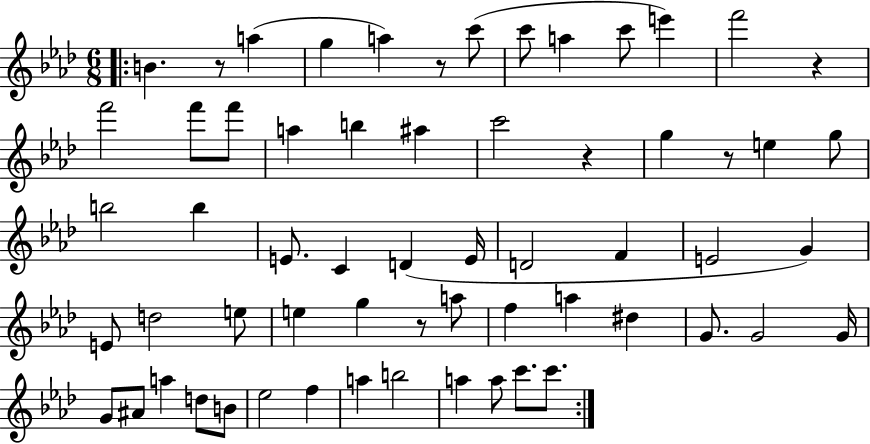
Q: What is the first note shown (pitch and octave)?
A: B4